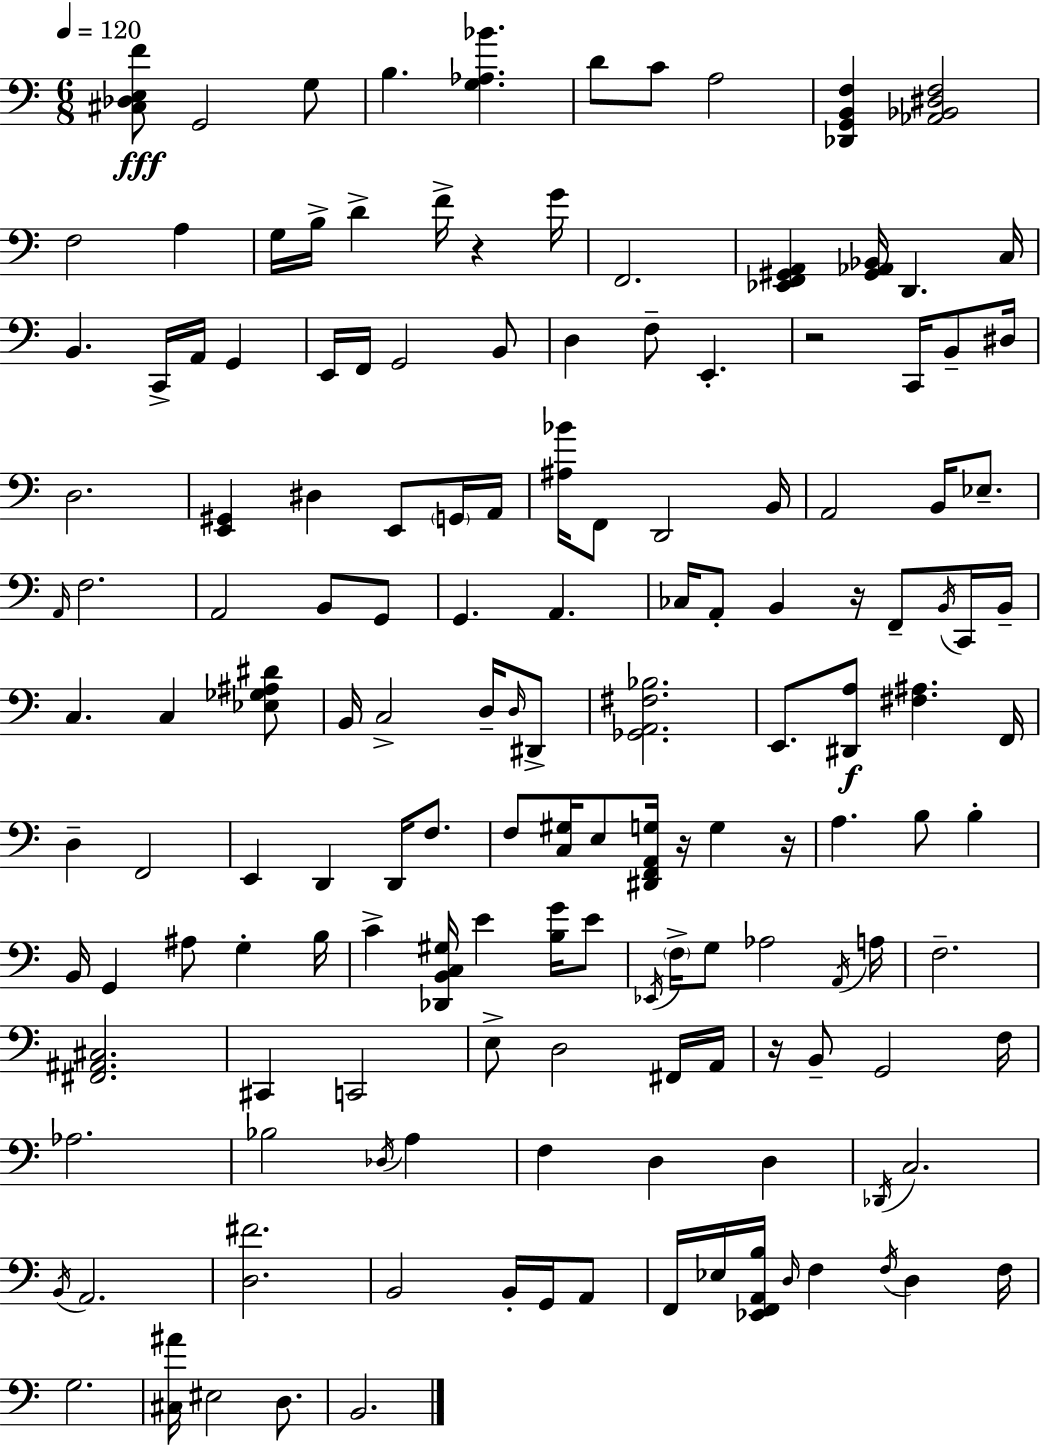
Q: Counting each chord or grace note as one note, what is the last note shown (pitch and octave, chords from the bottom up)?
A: B2